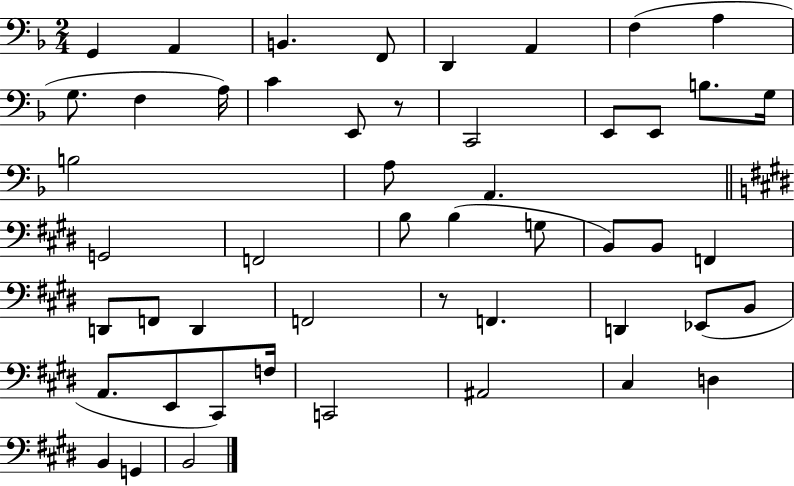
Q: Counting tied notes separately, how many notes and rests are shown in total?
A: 50